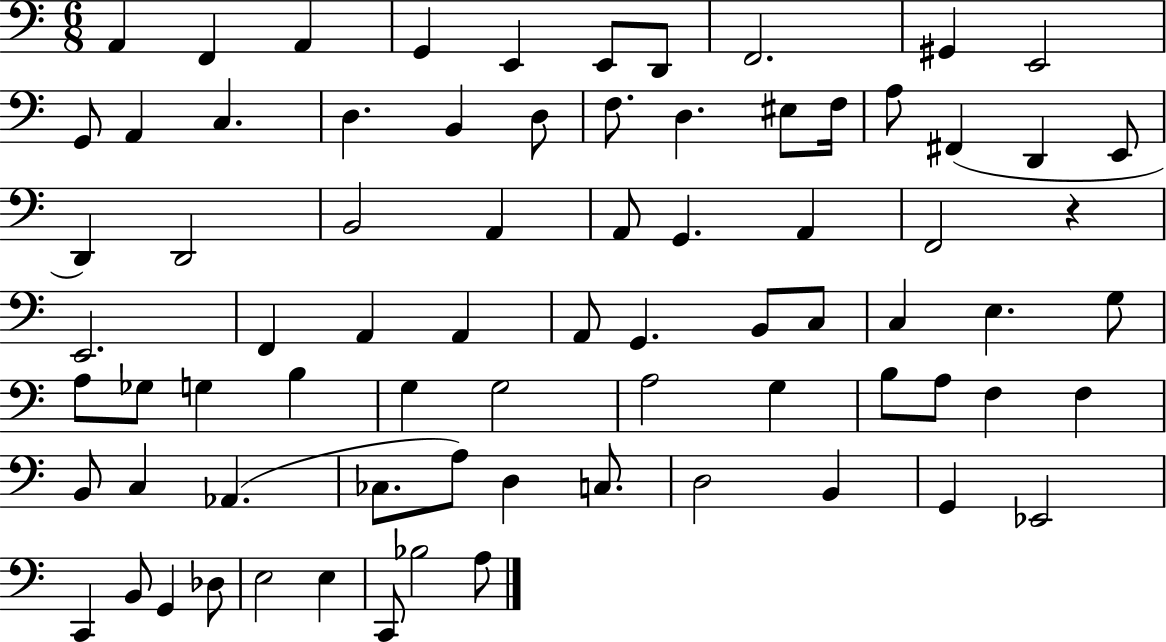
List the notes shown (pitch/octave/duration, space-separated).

A2/q F2/q A2/q G2/q E2/q E2/e D2/e F2/h. G#2/q E2/h G2/e A2/q C3/q. D3/q. B2/q D3/e F3/e. D3/q. E#3/e F3/s A3/e F#2/q D2/q E2/e D2/q D2/h B2/h A2/q A2/e G2/q. A2/q F2/h R/q E2/h. F2/q A2/q A2/q A2/e G2/q. B2/e C3/e C3/q E3/q. G3/e A3/e Gb3/e G3/q B3/q G3/q G3/h A3/h G3/q B3/e A3/e F3/q F3/q B2/e C3/q Ab2/q. Cb3/e. A3/e D3/q C3/e. D3/h B2/q G2/q Eb2/h C2/q B2/e G2/q Db3/e E3/h E3/q C2/e Bb3/h A3/e